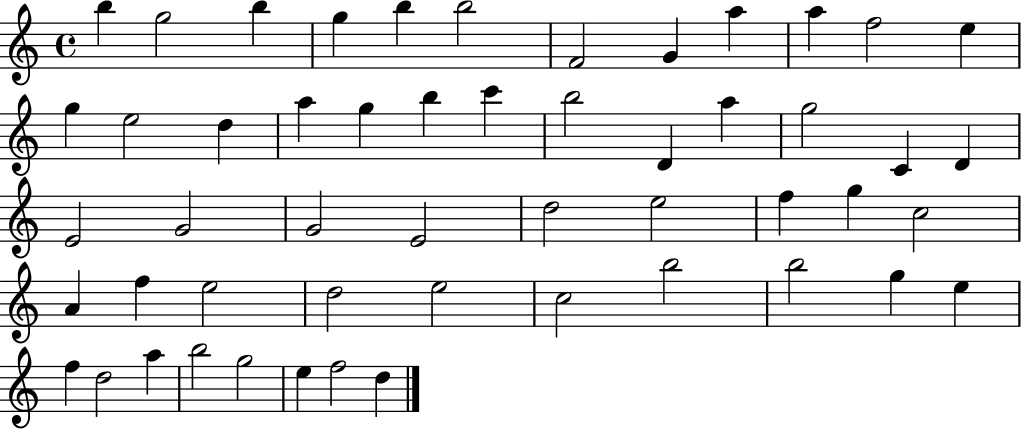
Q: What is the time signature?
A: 4/4